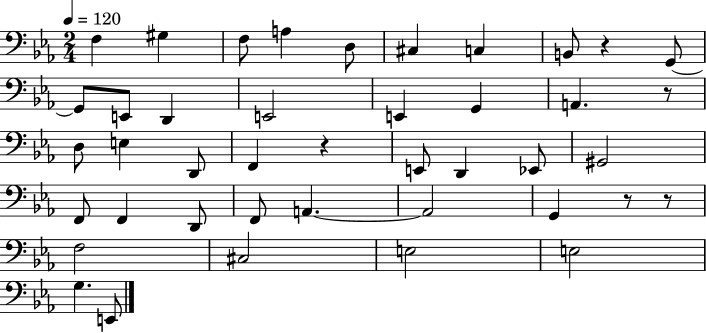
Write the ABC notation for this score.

X:1
T:
M:2/4
L:1/8
Q:1/4=120
K:Eb clef=bass
F,2 ^G,2 | F, =A,2 D, | ^C,2 =C,2 | =B,, z2 G,,- |
G,, =E,, D,,2 | =E,,4 | =E,,2 G,,2 | =A,,3 z |
D, =E,2 D,, | F,,2 z2 | =E,, D,,2 _E,, | ^G,,4 |
F,, F,,2 D,, | F,, =A,,3- | =A,,4 | G,,2 z z |
F,4 | ^C,4 | =E,4 | =E,4 |
G,3 =E,, |]